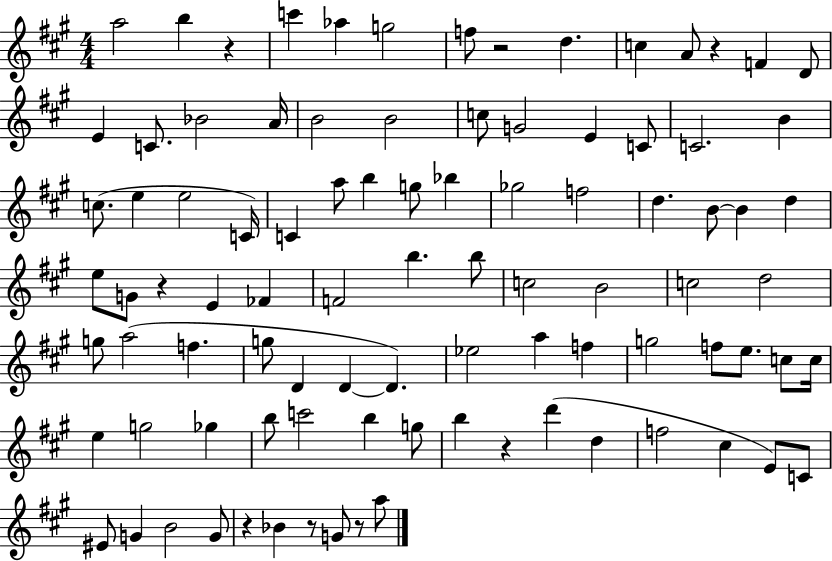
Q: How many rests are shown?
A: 8